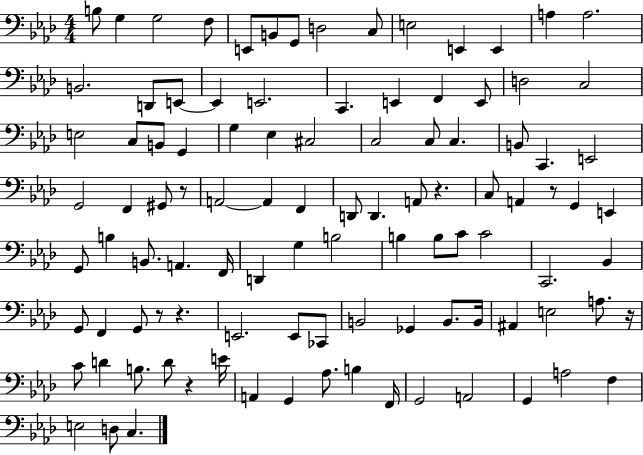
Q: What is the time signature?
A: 4/4